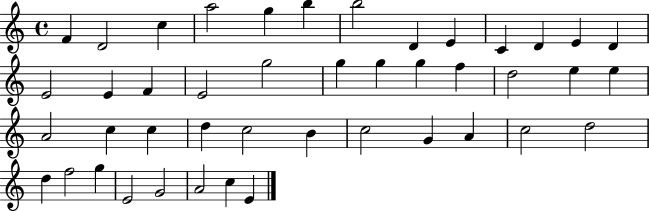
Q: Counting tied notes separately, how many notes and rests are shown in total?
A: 44